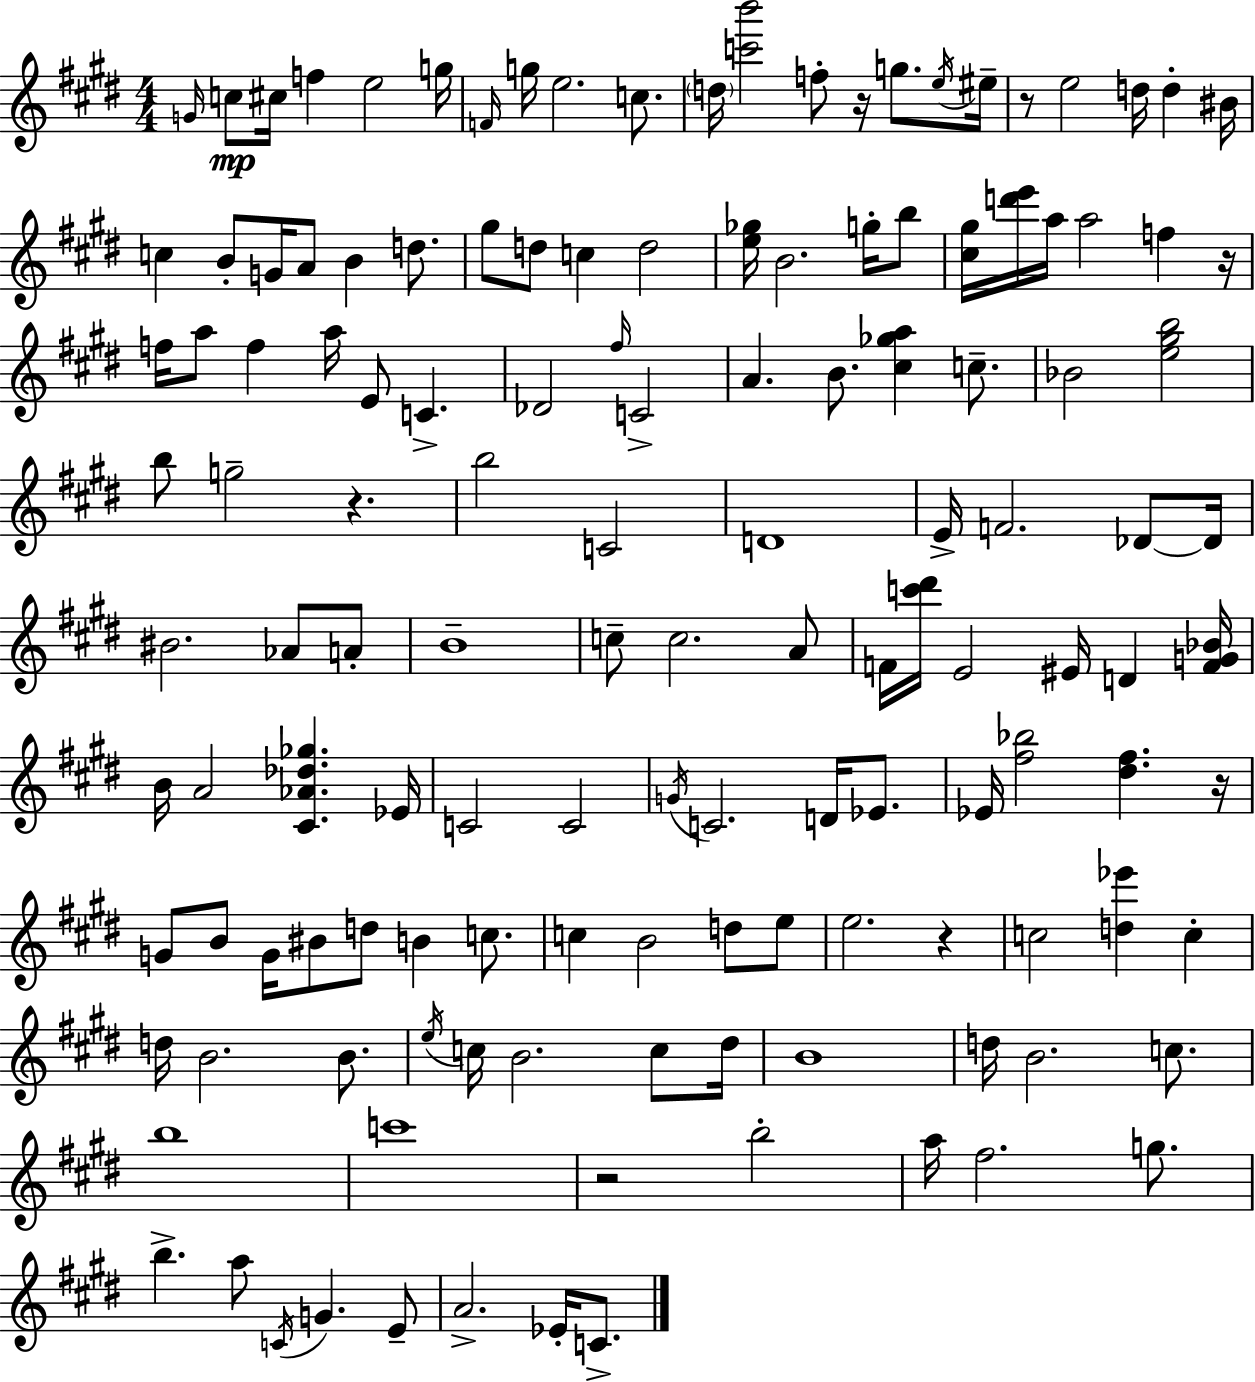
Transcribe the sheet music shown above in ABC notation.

X:1
T:
M:4/4
L:1/8
K:E
{=G/2} !mp!=c ^c/2 =f2 e4 =g/2 | {=F/2} =g/2 e6 =c3/2 | =d/2 [=c'b']4 .=f z/2 =g3/2 {/e/2} !tenuto!^e/2 | z e4 =d/2 .=d2 ^B/2 |
=c2 .B =G/2 A B2 =d3/2 | g =d =c2 =d4 | [e_g]/2 B6 .=g/2 b | [cg]/2 [=d'e']/2 a/2 a4 =f2 z/2 |
=f/2 a =f2 a/2 E !accent!=C3 | _D4 {f/2} !accent!=C4 | A3 B3/2 [c_ga]2 !tenuto!=c3/2 | _B4 [eg=b]4 |
b !tenuto!=g4 z3 | b4 =C4 | =D8 | !accent!E/2 =F6 _D- _D/2 |
^B6 _A .=A | !tenuto!B8 | !tenuto!=c =c6 A | =F/2 [=c'd']/2 E4 ^E/2 =D2 [=F=G_B]/2 |
B/2 A4 [C_A_d_g]3 _E/2 | =C4 =C4 | {/=G/2} =C6 =D/2 _E3/2 | _E/2 [f_b]4 [df]3 z/2 |
=G B =G/2 ^B =d =B2 =c3/2 | =c2 B4 =d e | e6 z2 | =c4 [=d_e']2 .=c2 |
=d/2 B6 B3/2 | {/e/2} =c/2 B6 =c d/2 | B8 | =d/2 B6 =c3/2 |
b8 | =c'8 | z4 .b4 | a/2 f6 =g3/2 |
!accent!b3 a {/=C/2} =G3 !tenuto!E | !accent!A6 ._E/2 !accent!=C3/2 |]